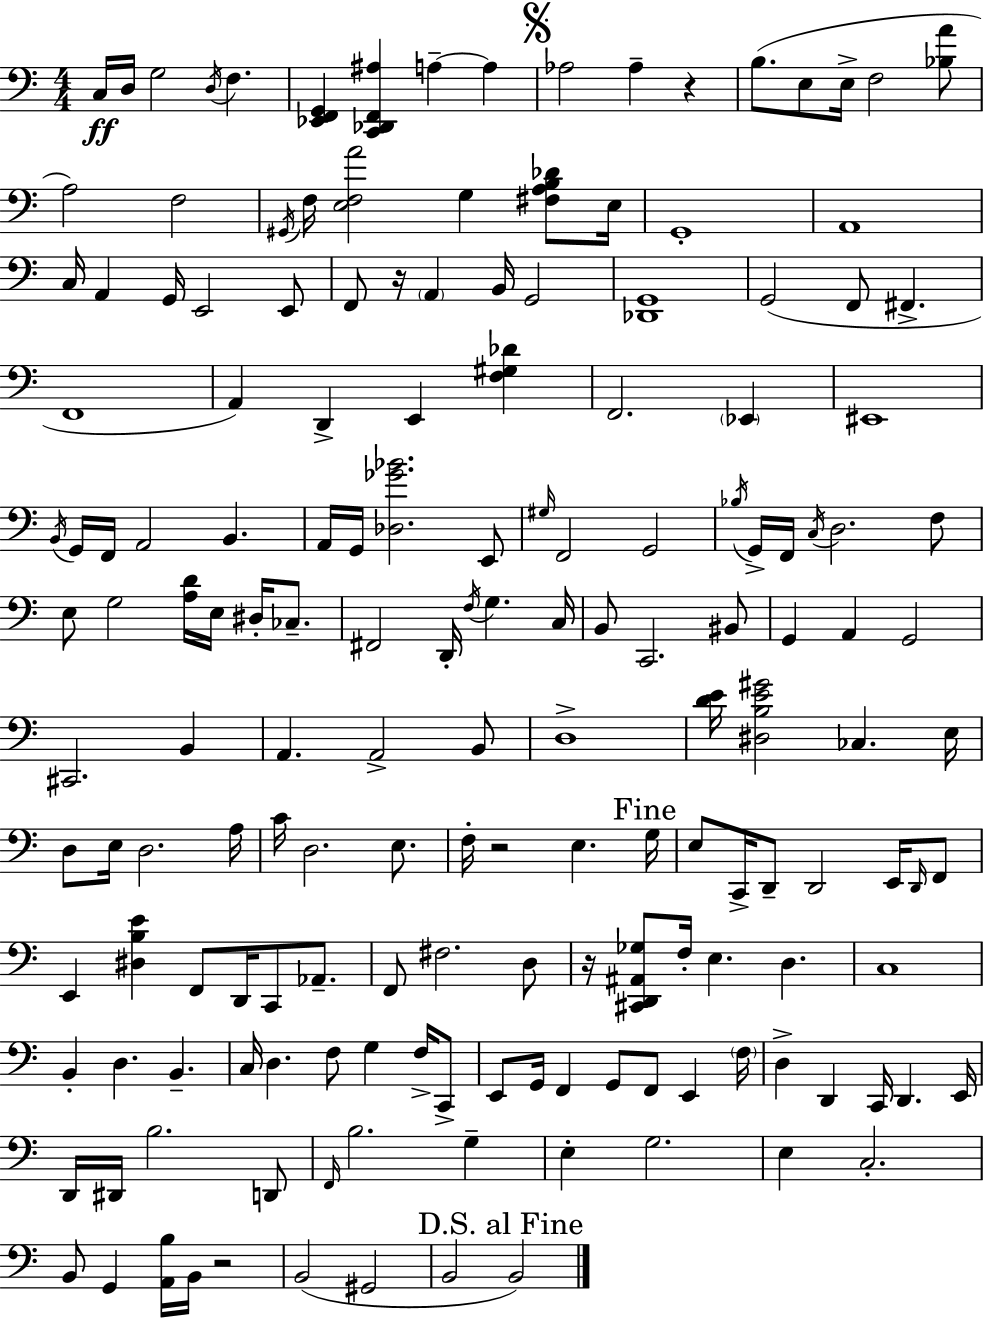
C3/s D3/s G3/h {D3/s} F3/q. [Eb2,F2,G2]/q [C2,Db2,F2,A#3]/q A3/q A3/q Ab3/h Ab3/q R/q B3/e. E3/e E3/s F3/h [Bb3,A4]/e A3/h F3/h {G#2/s} F3/s [E3,F3,A4]/h G3/q [F#3,A3,B3,Db4]/e E3/s G2/w A2/w C3/s A2/q G2/s E2/h E2/e F2/e R/s A2/q B2/s G2/h [Db2,G2]/w G2/h F2/e F#2/q. F2/w A2/q D2/q E2/q [F3,G#3,Db4]/q F2/h. Eb2/q E#2/w {B2/s} G2/s F2/s A2/h B2/q. A2/s G2/s [Db3,Gb4,Bb4]/h. E2/e {G#3/s} F2/h G2/h {Bb3/s} G2/s F2/s {C3/s} D3/h. F3/e E3/e G3/h [A3,D4]/s E3/s D#3/s Cb3/e. F#2/h D2/s {F3/s} G3/q. C3/s B2/e C2/h. B#2/e G2/q A2/q G2/h C#2/h. B2/q A2/q. A2/h B2/e D3/w [D4,E4]/s [D#3,B3,E4,G#4]/h Cb3/q. E3/s D3/e E3/s D3/h. A3/s C4/s D3/h. E3/e. F3/s R/h E3/q. G3/s E3/e C2/s D2/e D2/h E2/s {D2/s} F2/e E2/q [D#3,B3,E4]/q F2/e D2/s C2/e Ab2/e. F2/e F#3/h. D3/e R/s [C#2,D2,A#2,Gb3]/e F3/s E3/q. D3/q. C3/w B2/q D3/q. B2/q. C3/s D3/q. F3/e G3/q F3/s C2/e E2/e G2/s F2/q G2/e F2/e E2/q F3/s D3/q D2/q C2/s D2/q. E2/s D2/s D#2/s B3/h. D2/e {F2/s} B3/h. G3/q E3/q G3/h. E3/q C3/h. B2/e G2/q [A2,B3]/s B2/s R/h B2/h G#2/h B2/h B2/h